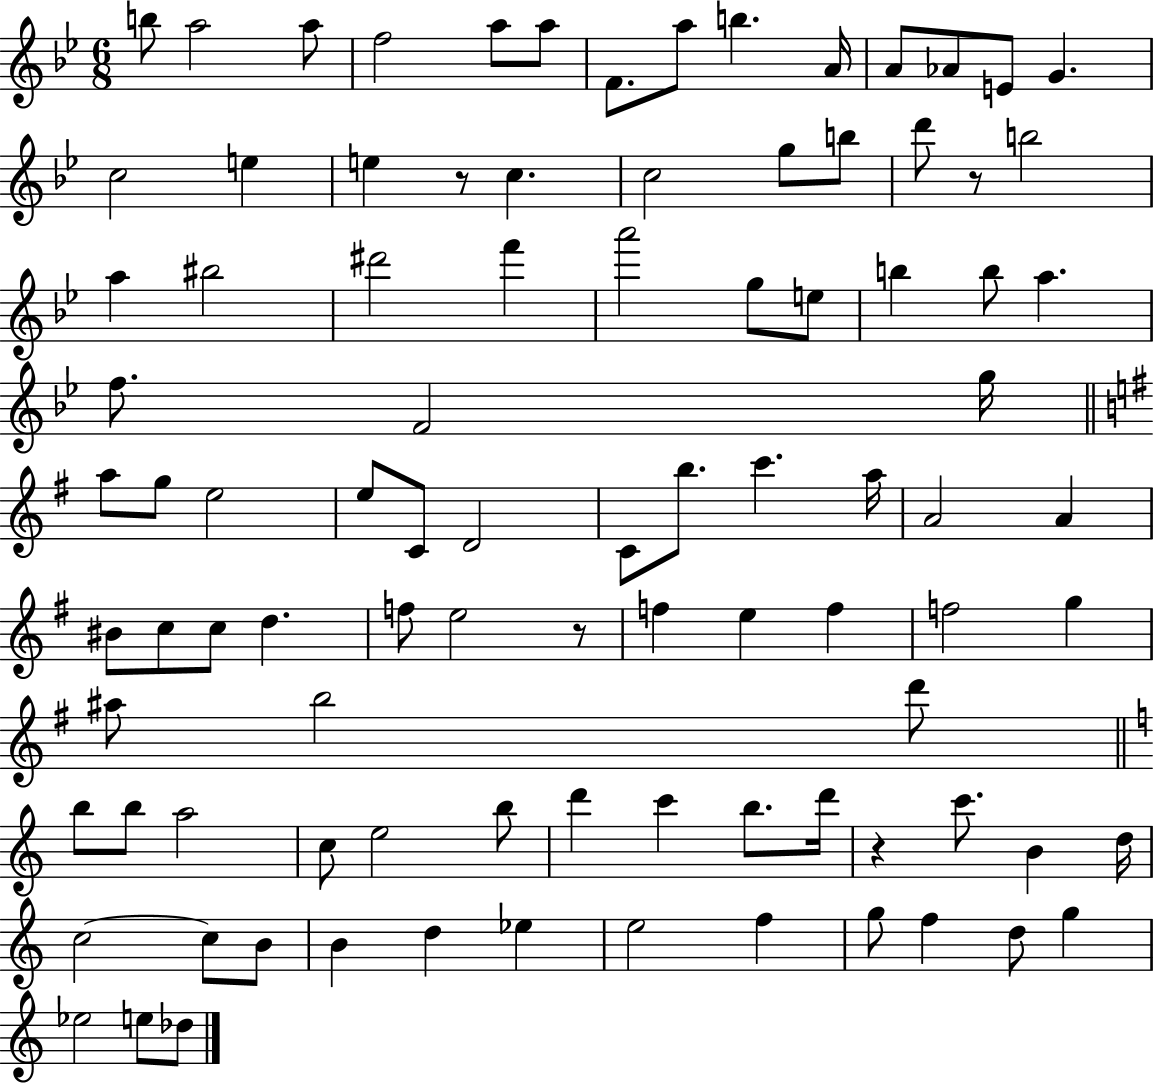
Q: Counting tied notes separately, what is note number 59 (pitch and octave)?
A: G5